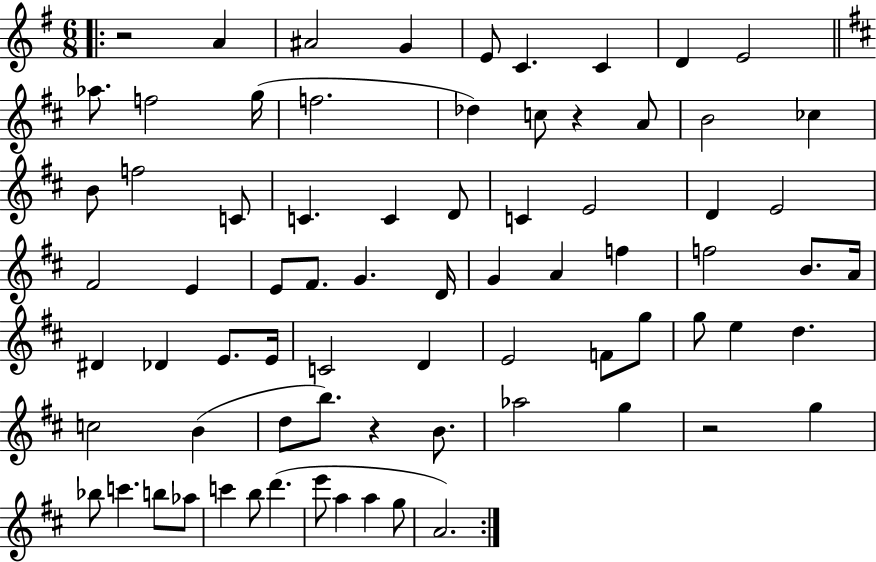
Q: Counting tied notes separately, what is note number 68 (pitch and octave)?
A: A5